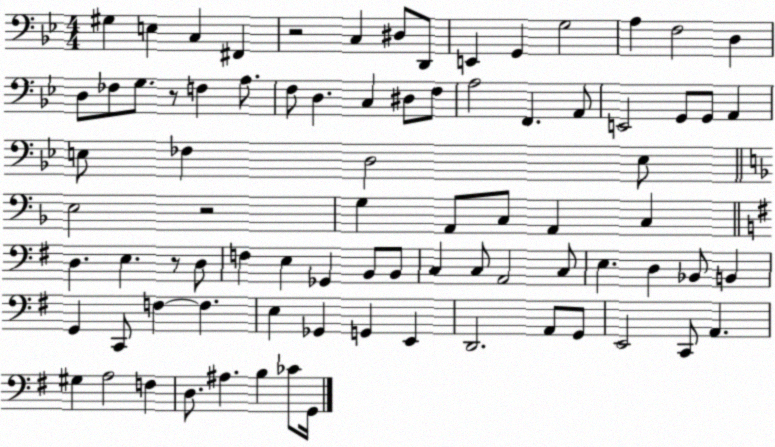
X:1
T:
M:4/4
L:1/8
K:Bb clef=bass
^G,2 =E,2 C,2 ^F,,2 | z4 C,2 ^D, =D,, | =E,,2 G,,2 G,4 | A,2 F,4 D,2 |
D, _F, G,3/2 z =F,2 A,3/2 | F, D,3 C,2 ^D, F, | A,4 F,,3 A,, | =E,,4 G,, G,, A,,2 |
=E, _F,2 D,4 =E, ||
K:F clef=bass
E,4 z4 | G,2 A,, C, A,,2 C,2 ||
K:Em clef=bass
D,3 E,3 z D, | =F,2 E,2 _G,,2 B,, B,, | C,2 C, A,,4 C, | E,3 D,2 _B,, =B,,2 |
G,,2 C,, =F,2- =F,3 | E,2 _G,,2 =G,,2 E,,2 | D,,6 A,, G,, | E,,4 C,, A,,3 |
^G,2 A,4 =F,2 | D,3/2 ^A,3 B,2 _C G,,/2 |]